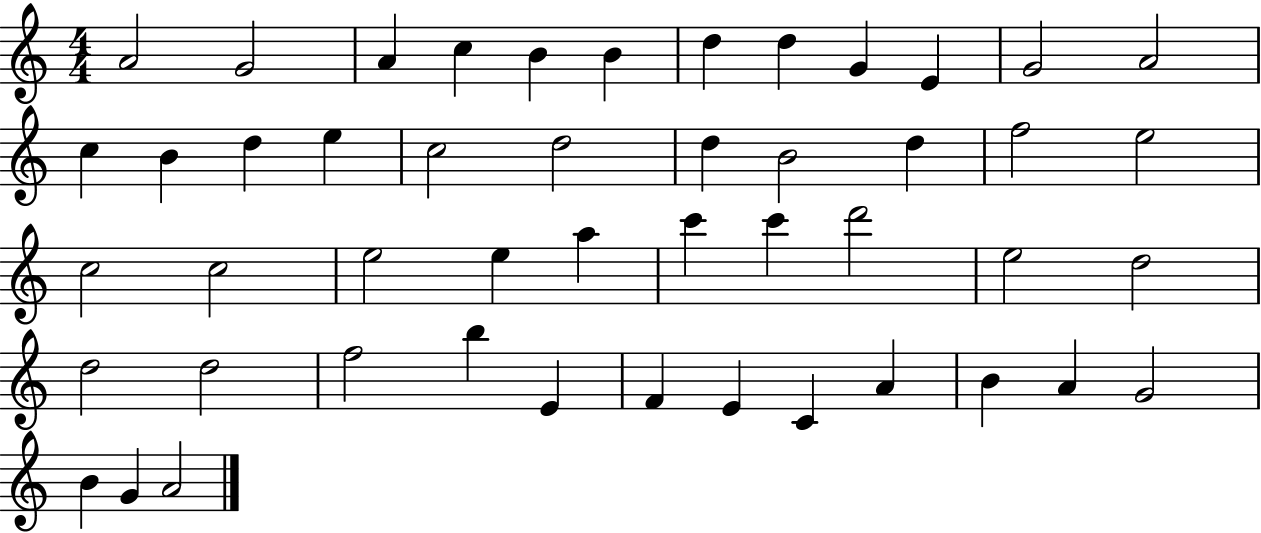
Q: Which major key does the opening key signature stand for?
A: C major